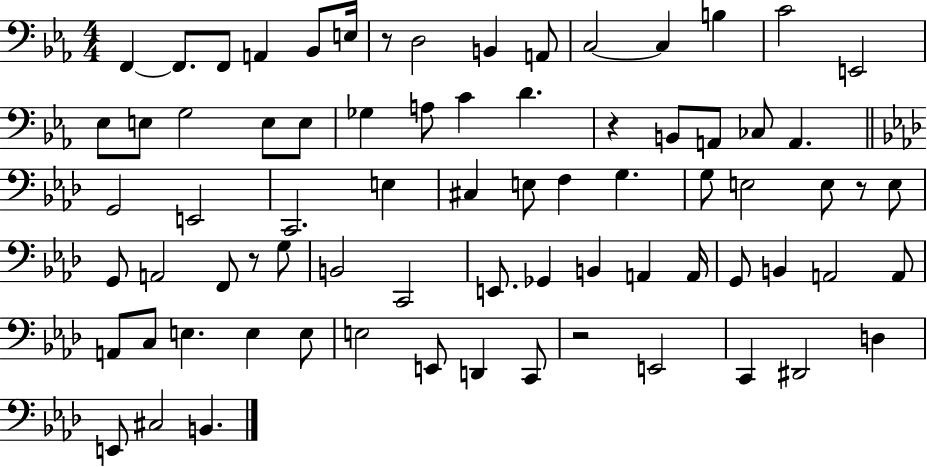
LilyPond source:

{
  \clef bass
  \numericTimeSignature
  \time 4/4
  \key ees \major
  f,4~ f,8. f,8 a,4 bes,8 e16 | r8 d2 b,4 a,8 | c2~ c4 b4 | c'2 e,2 | \break ees8 e8 g2 e8 e8 | ges4 a8 c'4 d'4. | r4 b,8 a,8 ces8 a,4. | \bar "||" \break \key aes \major g,2 e,2 | c,2. e4 | cis4 e8 f4 g4. | g8 e2 e8 r8 e8 | \break g,8 a,2 f,8 r8 g8 | b,2 c,2 | e,8. ges,4 b,4 a,4 a,16 | g,8 b,4 a,2 a,8 | \break a,8 c8 e4. e4 e8 | e2 e,8 d,4 c,8 | r2 e,2 | c,4 dis,2 d4 | \break e,8 cis2 b,4. | \bar "|."
}